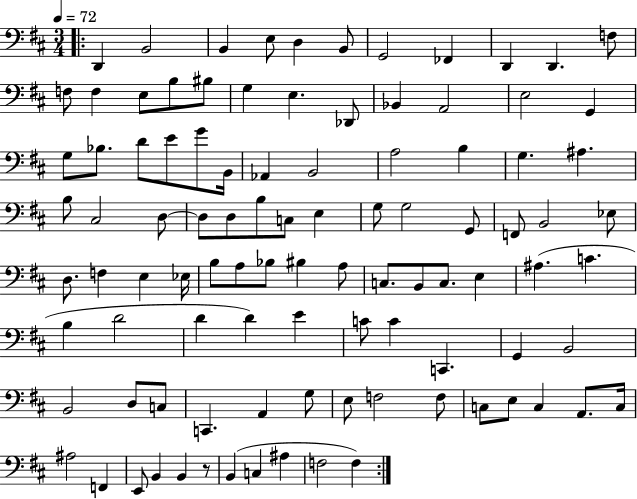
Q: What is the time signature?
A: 3/4